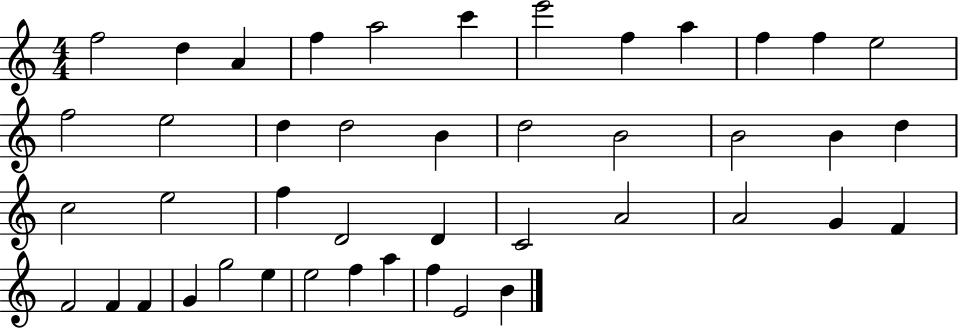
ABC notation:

X:1
T:
M:4/4
L:1/8
K:C
f4 d2 A2 | f2 a4 c'2 | e'4 f2 a2 | f2 f2 e4 |
f4 e4 | d2 d4 B2 | d4 B4 | B4 B2 d2 |
c4 e4 | f2 D4 D2 | C4 A4 | A4 G2 F2 |
F4 F2 F2 | G2 g4 e2 | e4 f2 a2 | f2 E4 B2 |]